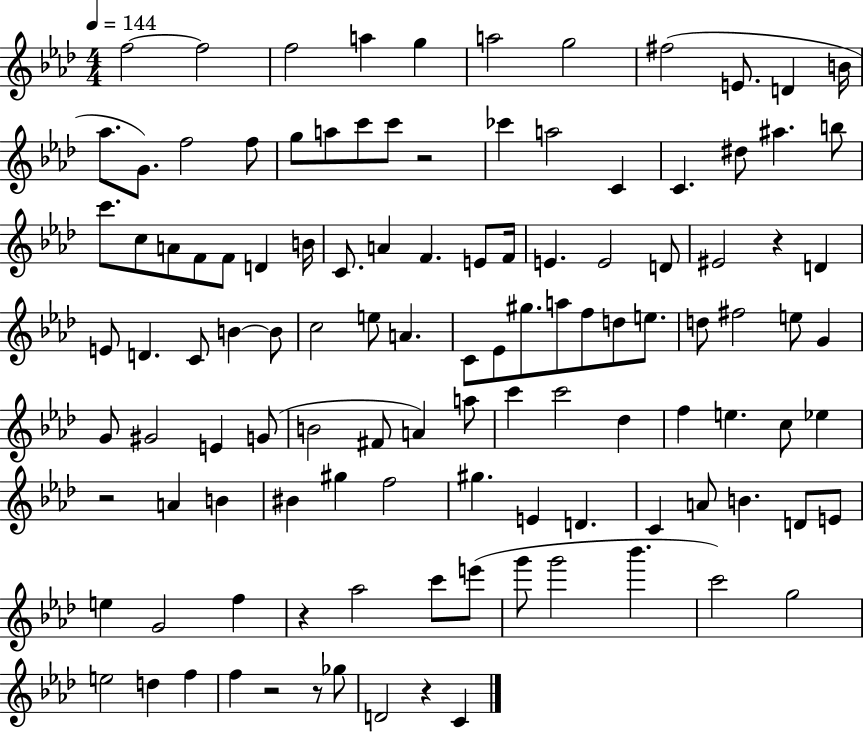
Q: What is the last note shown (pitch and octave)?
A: C4